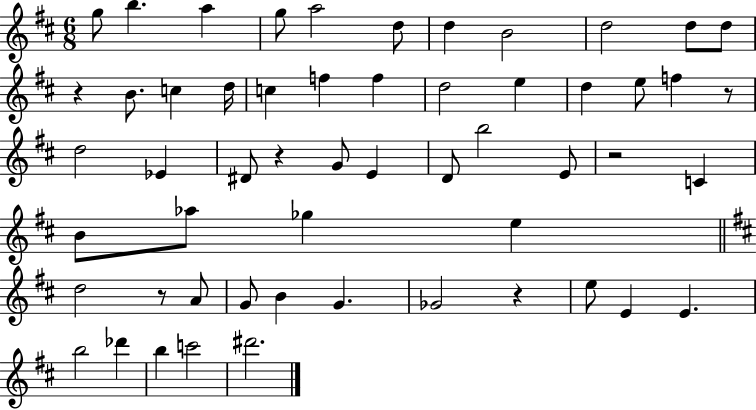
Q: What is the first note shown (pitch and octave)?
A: G5